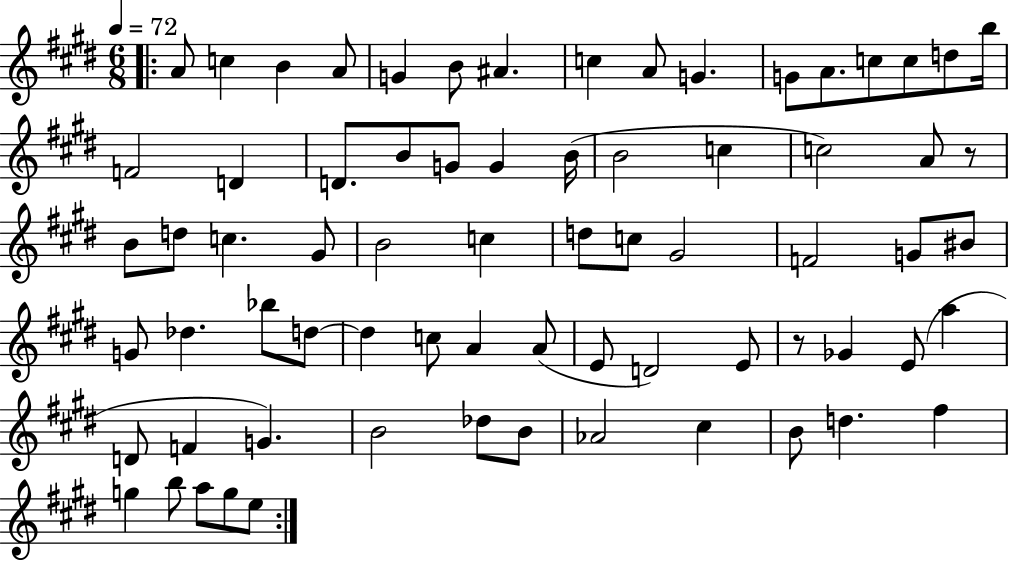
A4/e C5/q B4/q A4/e G4/q B4/e A#4/q. C5/q A4/e G4/q. G4/e A4/e. C5/e C5/e D5/e B5/s F4/h D4/q D4/e. B4/e G4/e G4/q B4/s B4/h C5/q C5/h A4/e R/e B4/e D5/e C5/q. G#4/e B4/h C5/q D5/e C5/e G#4/h F4/h G4/e B#4/e G4/e Db5/q. Bb5/e D5/e D5/q C5/e A4/q A4/e E4/e D4/h E4/e R/e Gb4/q E4/e A5/q D4/e F4/q G4/q. B4/h Db5/e B4/e Ab4/h C#5/q B4/e D5/q. F#5/q G5/q B5/e A5/e G5/e E5/e